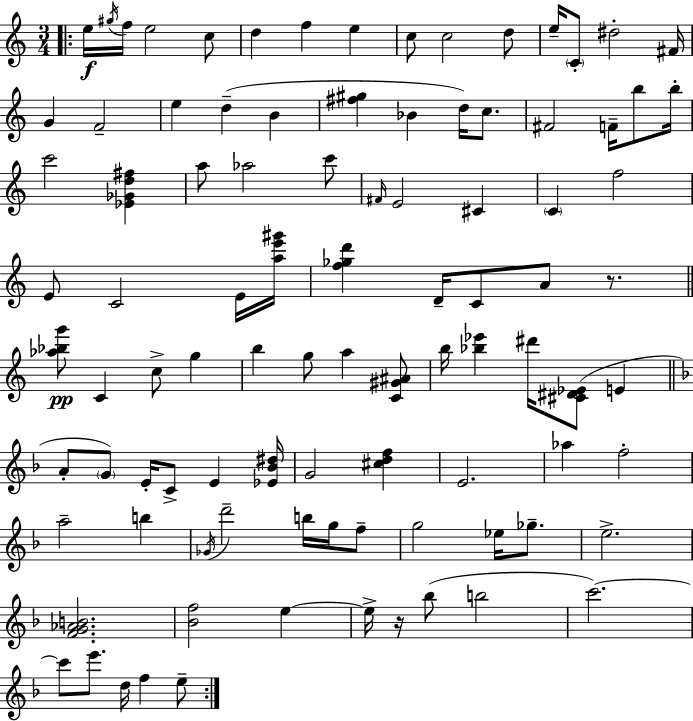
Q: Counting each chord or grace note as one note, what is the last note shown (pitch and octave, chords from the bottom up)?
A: E5